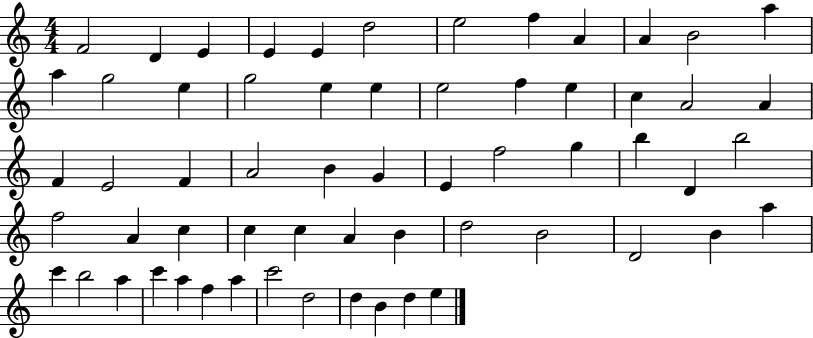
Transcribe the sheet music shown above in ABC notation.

X:1
T:
M:4/4
L:1/8
K:C
F4 D2 E2 | E2 E2 d4 | e4 f2 A2 | A2 B4 a2 |
a2 g4 e2 | g4 e2 e2 | e4 f2 e2 | c2 A4 A2 |
F2 E4 F2 | A4 B2 G2 | E2 f4 g2 | b2 D2 b4 |
f4 A2 c2 | c2 c2 A2 B2 | d4 B4 | D4 B2 a2 |
c'2 b4 a2 | c'2 a2 f2 a2 | c'4 d4 | d2 B2 d2 e2 |]